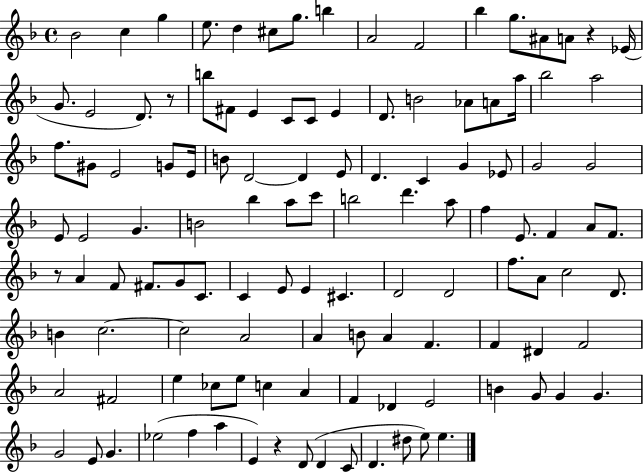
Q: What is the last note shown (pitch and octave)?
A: E5